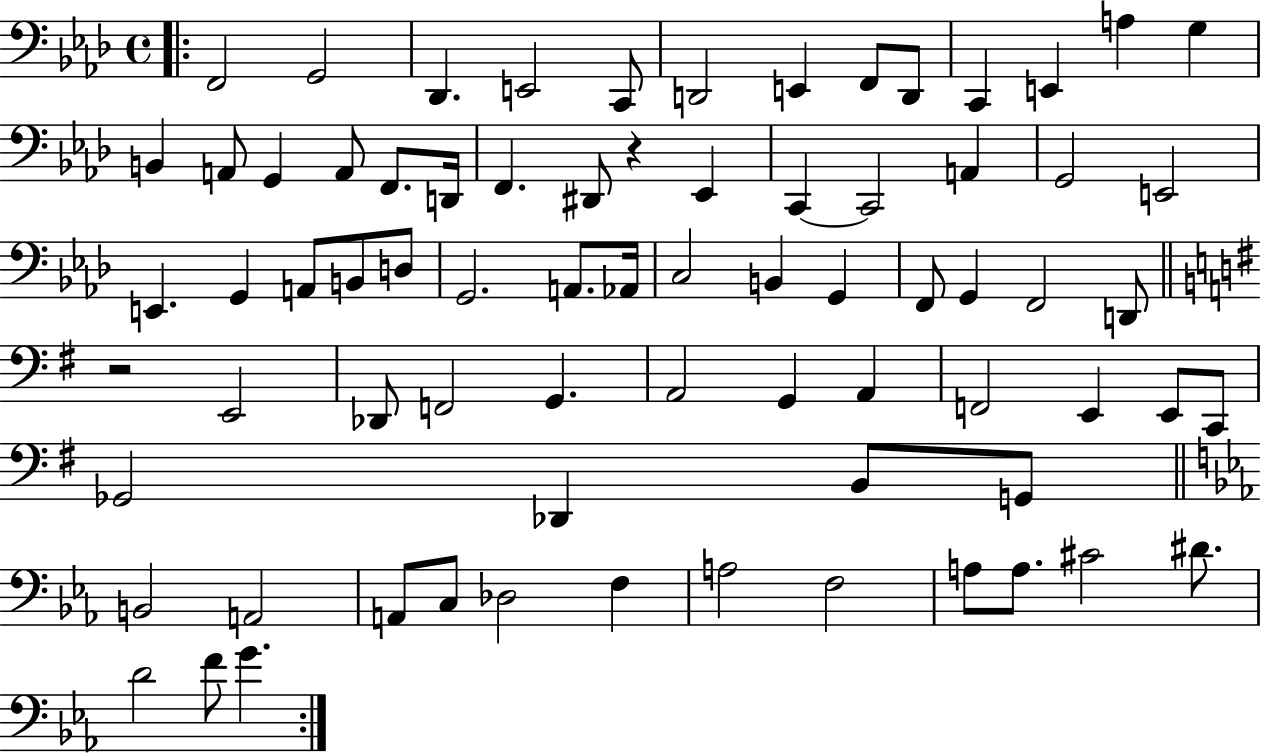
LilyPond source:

{
  \clef bass
  \time 4/4
  \defaultTimeSignature
  \key aes \major
  \repeat volta 2 { \bar ".|:" f,2 g,2 | des,4. e,2 c,8 | d,2 e,4 f,8 d,8 | c,4 e,4 a4 g4 | \break b,4 a,8 g,4 a,8 f,8. d,16 | f,4. dis,8 r4 ees,4 | c,4~ c,2 a,4 | g,2 e,2 | \break e,4. g,4 a,8 b,8 d8 | g,2. a,8. aes,16 | c2 b,4 g,4 | f,8 g,4 f,2 d,8 | \break \bar "||" \break \key g \major r2 e,2 | des,8 f,2 g,4. | a,2 g,4 a,4 | f,2 e,4 e,8 c,8 | \break ges,2 des,4 b,8 g,8 | \bar "||" \break \key ees \major b,2 a,2 | a,8 c8 des2 f4 | a2 f2 | a8 a8. cis'2 dis'8. | \break d'2 f'8 g'4. | }
}